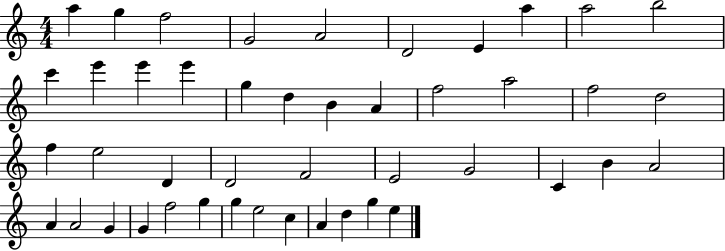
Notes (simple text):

A5/q G5/q F5/h G4/h A4/h D4/h E4/q A5/q A5/h B5/h C6/q E6/q E6/q E6/q G5/q D5/q B4/q A4/q F5/h A5/h F5/h D5/h F5/q E5/h D4/q D4/h F4/h E4/h G4/h C4/q B4/q A4/h A4/q A4/h G4/q G4/q F5/h G5/q G5/q E5/h C5/q A4/q D5/q G5/q E5/q